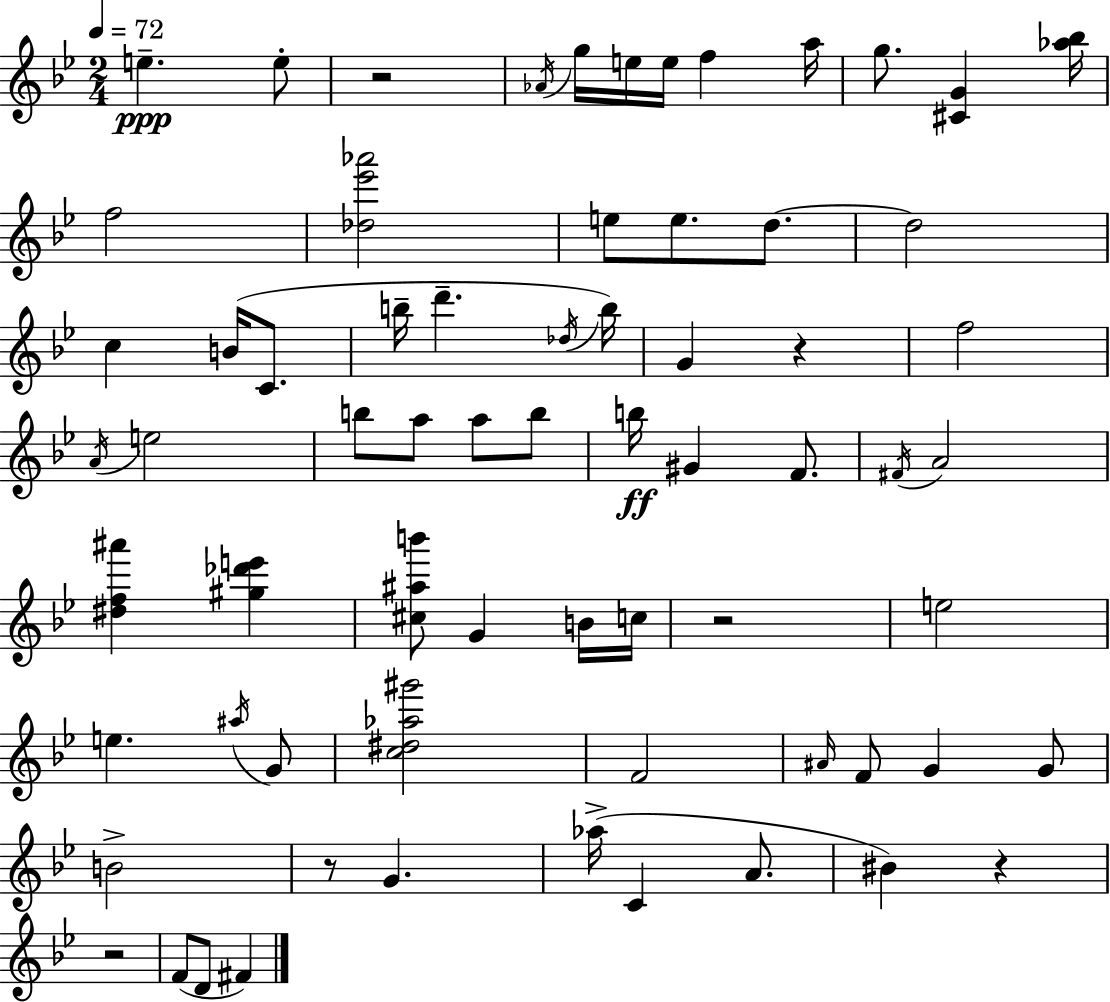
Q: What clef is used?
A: treble